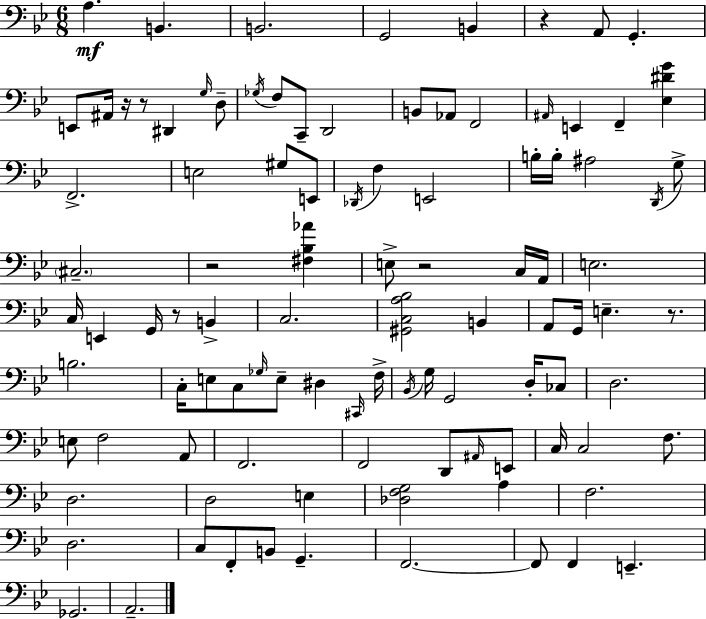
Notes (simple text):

A3/q. B2/q. B2/h. G2/h B2/q R/q A2/e G2/q. E2/e A#2/s R/s R/e D#2/q {G3/s} D3/e {Gb3/s} F3/e C2/e D2/h B2/e Ab2/e F2/h {A#2/s} E2/q F2/q [Eb3,D#4,G4]/q F2/h. E3/h G#3/e E2/e {Db2/s} F3/q E2/h B3/s B3/s A#3/h {D2/s} G3/e C#3/h. R/h [F#3,Bb3,Ab4]/q E3/e R/h C3/s A2/s E3/h. C3/s E2/q G2/s R/e B2/q C3/h. [G#2,C3,A3,Bb3]/h B2/q A2/e G2/s E3/q. R/e. B3/h. C3/s E3/e C3/e {Gb3/s} E3/e D#3/q {C#2/s} F3/s {Bb2/s} G3/s G2/h D3/s Cb3/e D3/h. E3/e F3/h A2/e F2/h. F2/h D2/e {A#2/s} E2/e C3/s C3/h F3/e. D3/h. D3/h E3/q [Db3,F3,G3]/h A3/q F3/h. D3/h. C3/e F2/e B2/e G2/q. F2/h. F2/e F2/q E2/q. Gb2/h. A2/h.